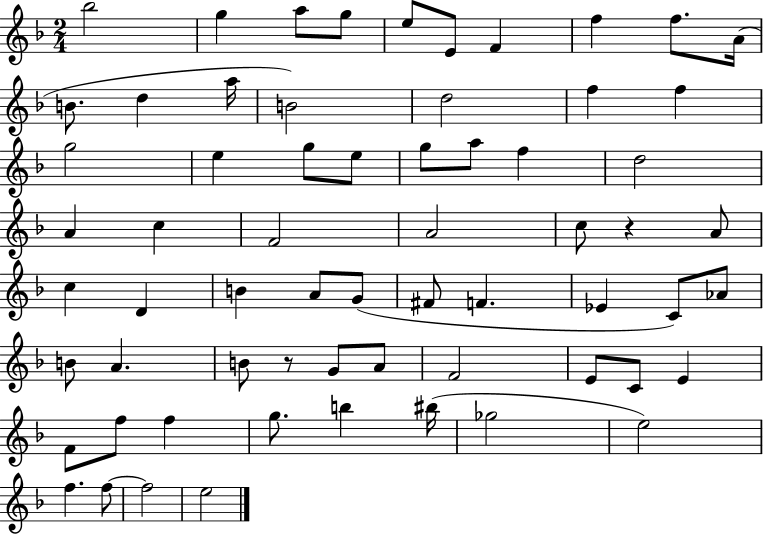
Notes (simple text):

Bb5/h G5/q A5/e G5/e E5/e E4/e F4/q F5/q F5/e. A4/s B4/e. D5/q A5/s B4/h D5/h F5/q F5/q G5/h E5/q G5/e E5/e G5/e A5/e F5/q D5/h A4/q C5/q F4/h A4/h C5/e R/q A4/e C5/q D4/q B4/q A4/e G4/e F#4/e F4/q. Eb4/q C4/e Ab4/e B4/e A4/q. B4/e R/e G4/e A4/e F4/h E4/e C4/e E4/q F4/e F5/e F5/q G5/e. B5/q B#5/s Gb5/h E5/h F5/q. F5/e F5/h E5/h